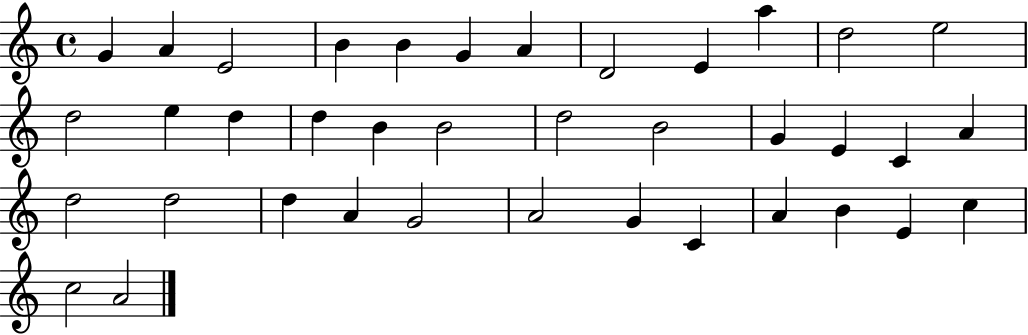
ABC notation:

X:1
T:
M:C
L:1/8
K:C
G2 A2 E4 | B2 B2 G2 A2 | D4 E2 a2 | d4 e4 |
d4 e2 d2 | d2 B2 B4 | d4 B4 | G2 E2 C2 A2 |
d4 d4 | d2 A2 G4 | A4 G2 C2 | A2 B2 E2 c2 |
c4 A4 |]